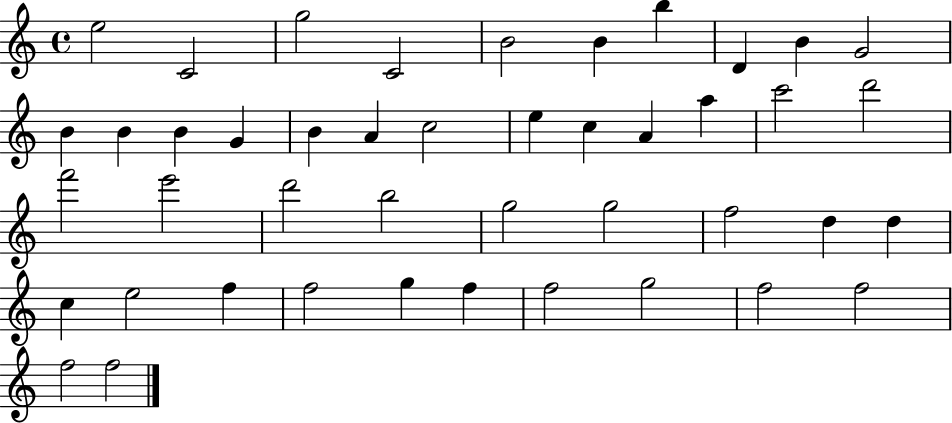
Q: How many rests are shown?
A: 0